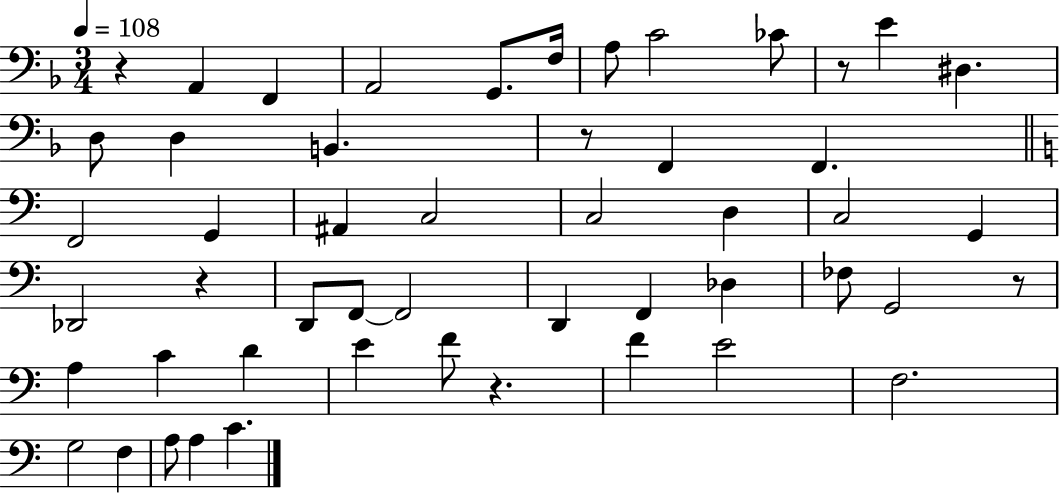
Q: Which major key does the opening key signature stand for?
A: F major